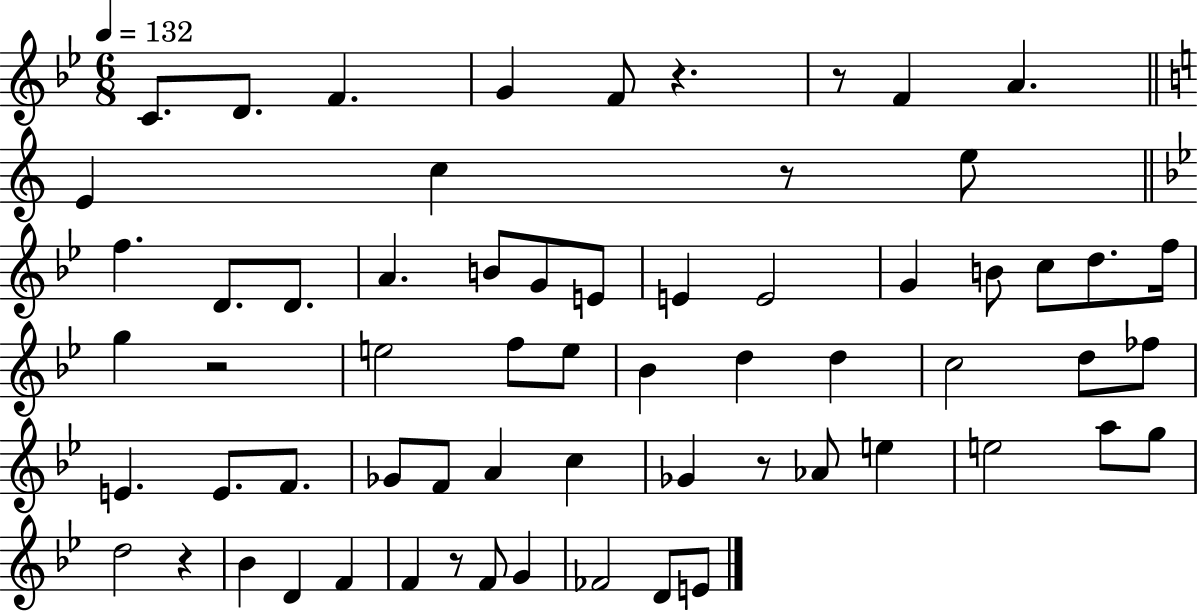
X:1
T:
M:6/8
L:1/8
Q:1/4=132
K:Bb
C3/2 D3/2 F3 | G2 F z3 | z F2 A3 ||
K:C
E2 c2 z e ||
K:Bb
f3 D3/2 D3/2 | A3 =B G =E | =E2 =E4 | G2 =B c d3/2 f/2 |
g2 z4 | =e4 f =e | B2 d2 d2 | c4 d _f |
=E3 =E3/2 F3/2 | _G F A2 c2 | _G2 z _A =e2 | =e4 a g |
d4 z2 | B2 D2 F2 | F2 z F G2 | _F4 D =E |]